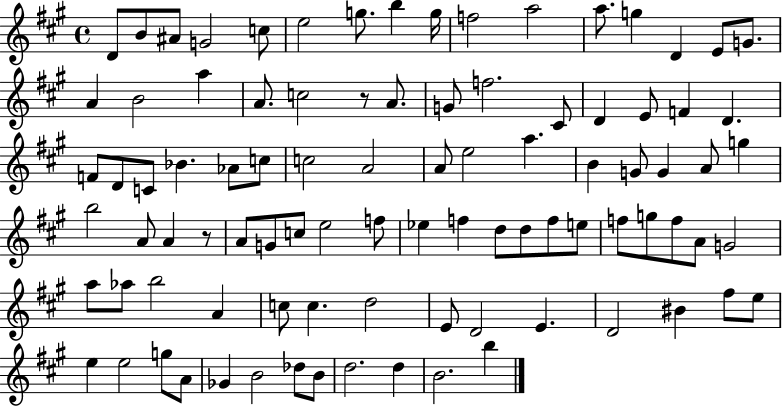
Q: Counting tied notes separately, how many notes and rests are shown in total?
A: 92